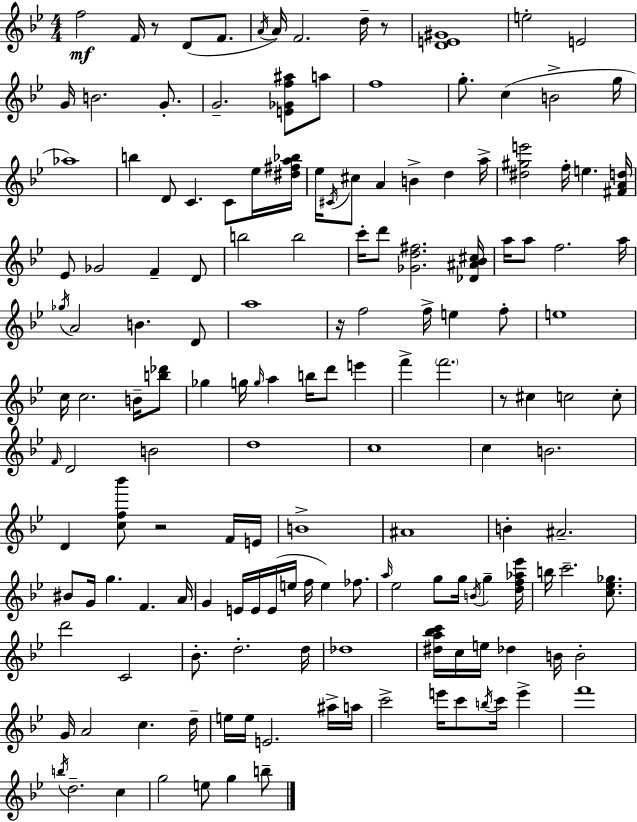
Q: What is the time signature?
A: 4/4